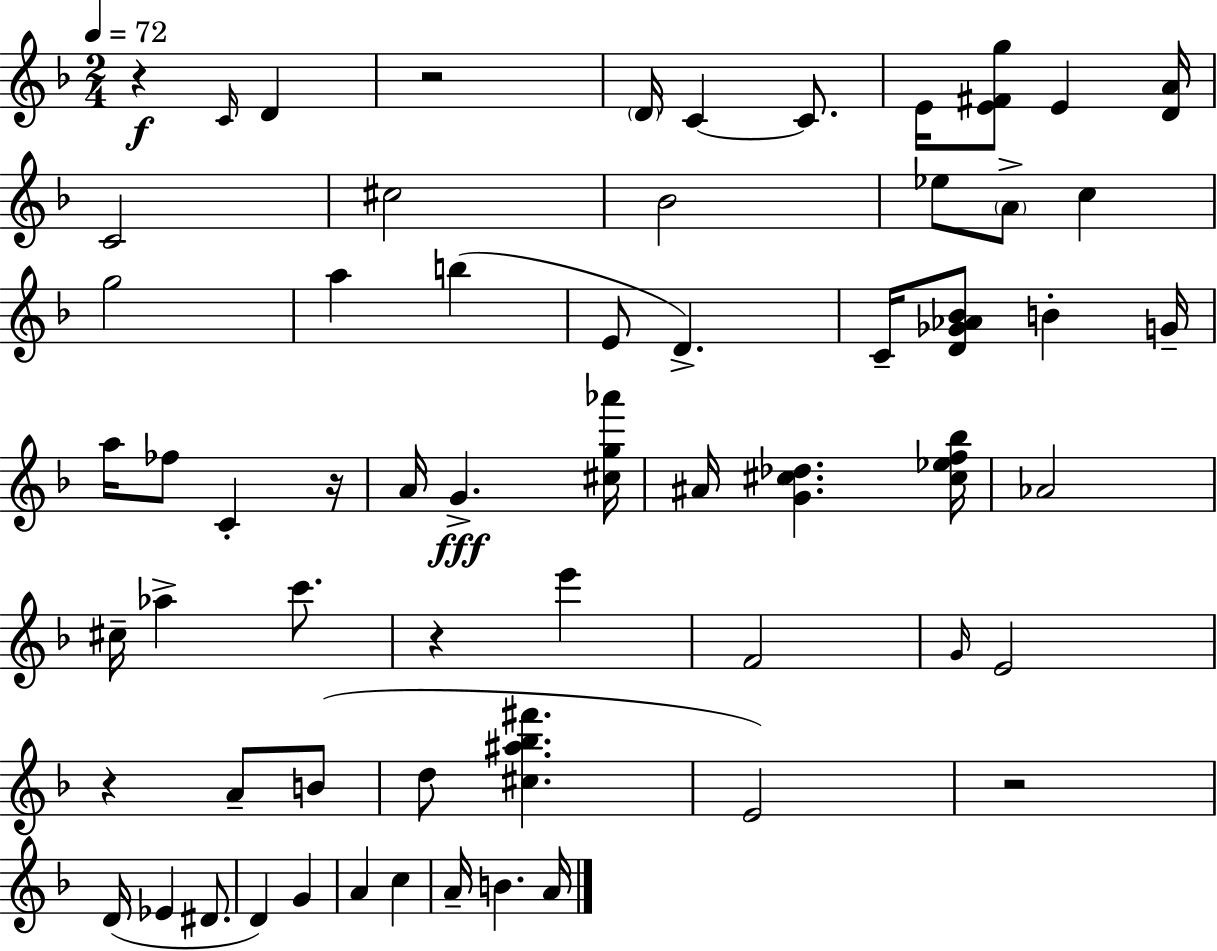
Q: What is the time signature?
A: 2/4